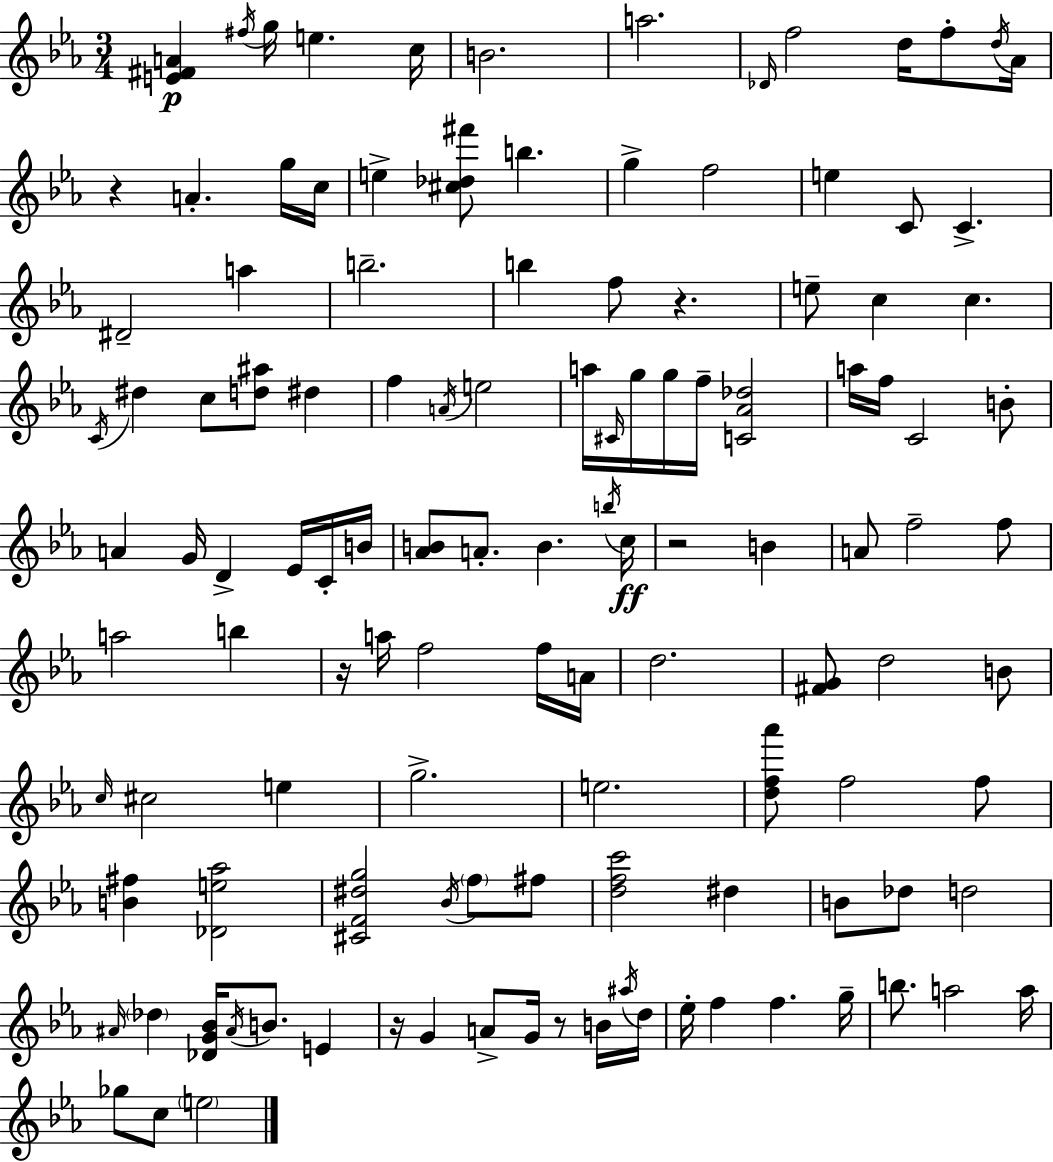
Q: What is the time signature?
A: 3/4